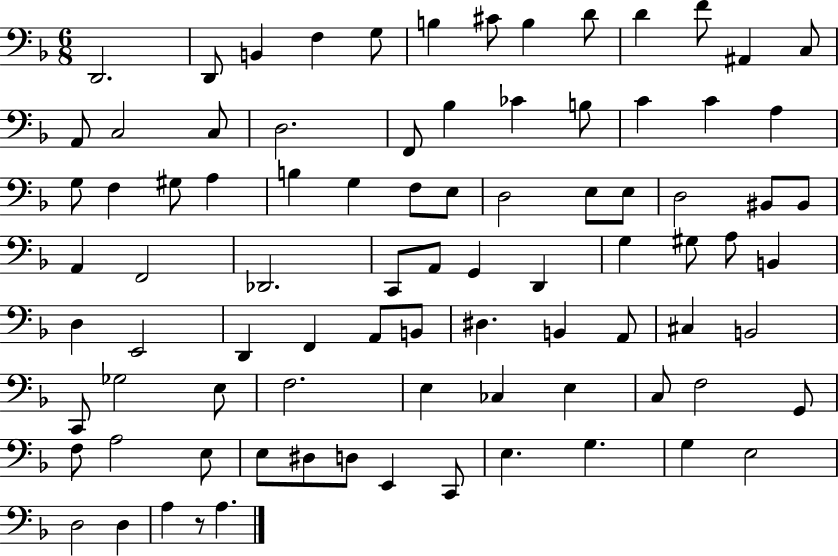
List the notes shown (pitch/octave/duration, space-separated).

D2/h. D2/e B2/q F3/q G3/e B3/q C#4/e B3/q D4/e D4/q F4/e A#2/q C3/e A2/e C3/h C3/e D3/h. F2/e Bb3/q Cb4/q B3/e C4/q C4/q A3/q G3/e F3/q G#3/e A3/q B3/q G3/q F3/e E3/e D3/h E3/e E3/e D3/h B#2/e B#2/e A2/q F2/h Db2/h. C2/e A2/e G2/q D2/q G3/q G#3/e A3/e B2/q D3/q E2/h D2/q F2/q A2/e B2/e D#3/q. B2/q A2/e C#3/q B2/h C2/e Gb3/h E3/e F3/h. E3/q Cb3/q E3/q C3/e F3/h G2/e F3/e A3/h E3/e E3/e D#3/e D3/e E2/q C2/e E3/q. G3/q. G3/q E3/h D3/h D3/q A3/q R/e A3/q.